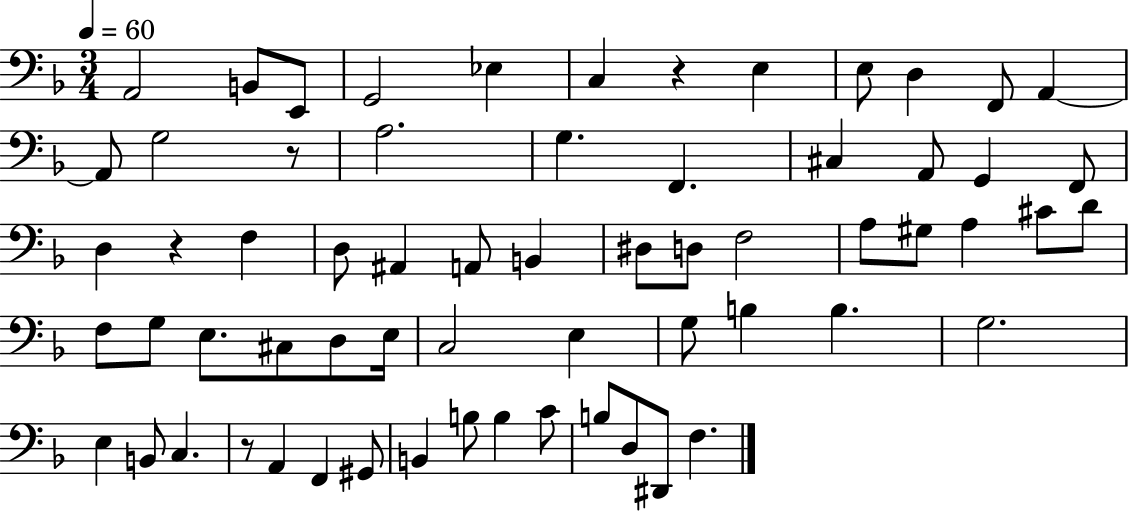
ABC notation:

X:1
T:
M:3/4
L:1/8
Q:1/4=60
K:F clef=bass
A,,4 =B,, E,, | G,,4 _E,2 | C,2 z2 E,2 | E, D,2 F,, A,,2- |
A,, G,4 z | A,6 | G,3 F,,3 | ^C,2 A,, G,,2 F,, |
D,2 z2 F,2 | D, ^A,,2 =A,, =B,,2 | ^D, =D, F,4 | A, ^G, A,2 ^C D |
F, G, E,3/2 ^C, D, E,/2 | C,4 E,2 | G, =B,2 =B,3 | G,6 |
E,2 =B,, C,3 | z A,,2 F,,2 ^G,, | =B,,2 =B, =B,2 C | =B, D, ^D,, F,3 |]